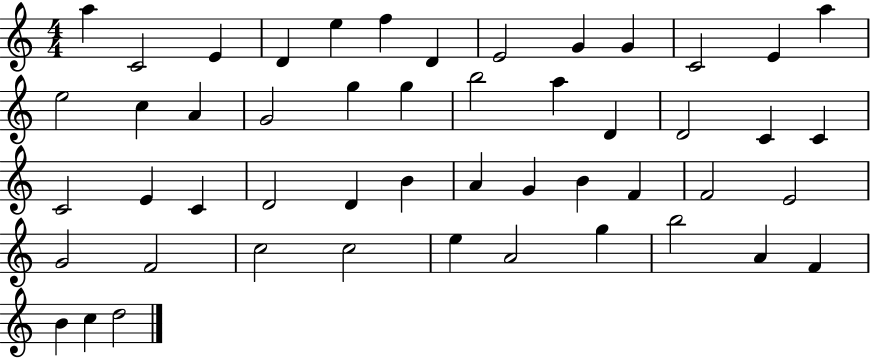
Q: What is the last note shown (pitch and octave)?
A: D5